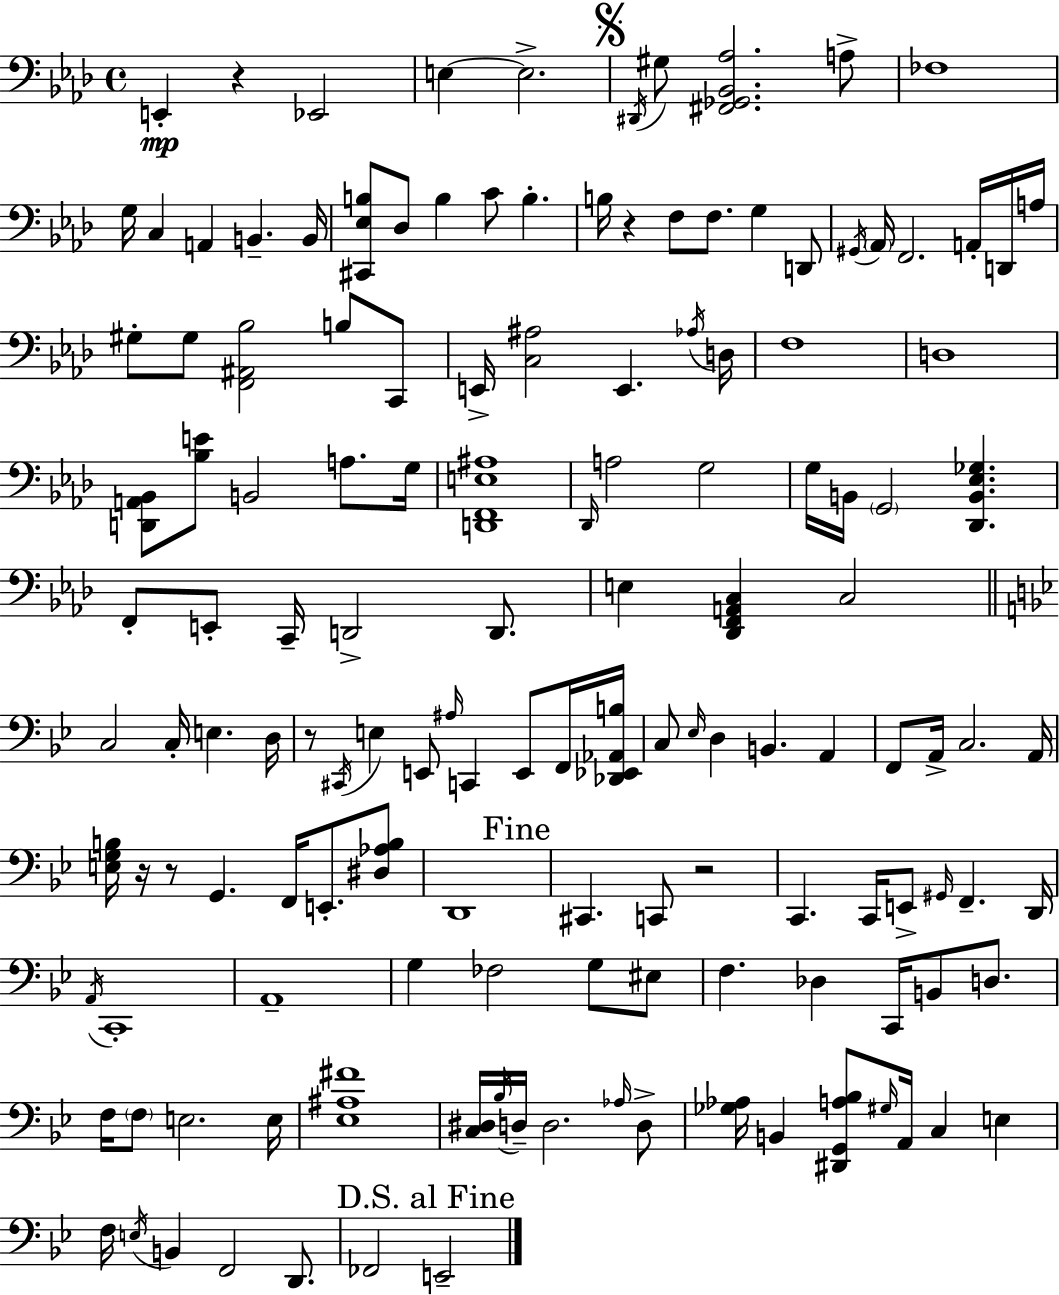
{
  \clef bass
  \time 4/4
  \defaultTimeSignature
  \key aes \major
  e,4-.\mp r4 ees,2 | e4~ e2.-> | \mark \markup { \musicglyph "scripts.segno" } \acciaccatura { dis,16 } gis8 <fis, ges, bes, aes>2. a8-> | fes1 | \break g16 c4 a,4 b,4.-- b,16 | <cis, ees b>8 des8 b4 c'8 b4.-. | b16 r4 f8 f8. g4 d,8 | \acciaccatura { gis,16 } \parenthesize aes,16 f,2. a,16-. d,16 a16 | \break gis8-. gis8 <f, ais, bes>2 b8 c,8 | e,16-> <c ais>2 e,4. \acciaccatura { aes16 } d16 | f1 | d1 | \break <d, a, bes,>8 <bes e'>8 b,2 a8. g16 | <d, f, e ais>1 | \grace { des,16 } a2 g2 | g16 b,16 \parenthesize g,2 <des, b, ees ges>4. | \break f,8-. e,8-. c,16-- d,2-> d,8. | e4 <des, f, a, c>4 c2 | \bar "||" \break \key bes \major c2 c16-. e4. d16 | r8 \acciaccatura { cis,16 } e4 e,8 \grace { ais16 } c,4 e,8 f,16 <des, ees, aes, b>16 | c8 \grace { ees16 } d4 b,4. a,4 | f,8 a,16-> c2. a,16 | \break <e g b>16 r16 r8 g,4. f,16 e,8.-. <dis aes b>8 | d,1 | \once \override Score.RehearsalMark.break-visibility = #begin-of-line-invisible \once \override Score.RehearsalMark.self-alignment-X = #RIGHT \mark "Fine" cis,4. c,8 r2 | c,4. c,16 e,8-> \grace { gis,16 } f,4.-- d,16 | \break \acciaccatura { a,16 } c,1-. | a,1-- | g4 fes2 g8 eis8 | f4. des4 c,16 b,8 d8. | \break f16 \parenthesize f8 e2. e16 | <ees ais fis'>1 | <c dis>16 \acciaccatura { bes16 } d16-- d2. \grace { aes16 } d8-> | <ges aes>16 b,4 <dis, g, a bes>8 \grace { gis16 } a,16 c4 e4 | \break f16 \acciaccatura { e16 } b,4 f,2 d,8. | fes,2 e,2-- | \once \override Score.RehearsalMark.break-visibility = #begin-of-line-invisible \once \override Score.RehearsalMark.self-alignment-X = #RIGHT \mark "D.S. al Fine" \bar "|."
}